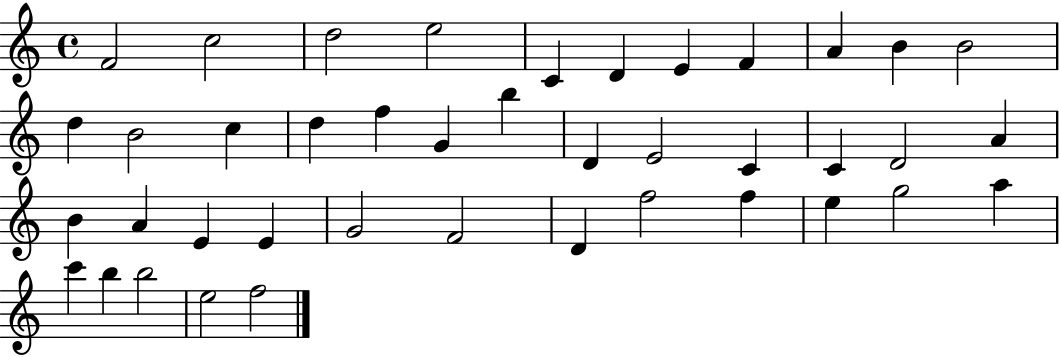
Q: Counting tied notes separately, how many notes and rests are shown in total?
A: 41